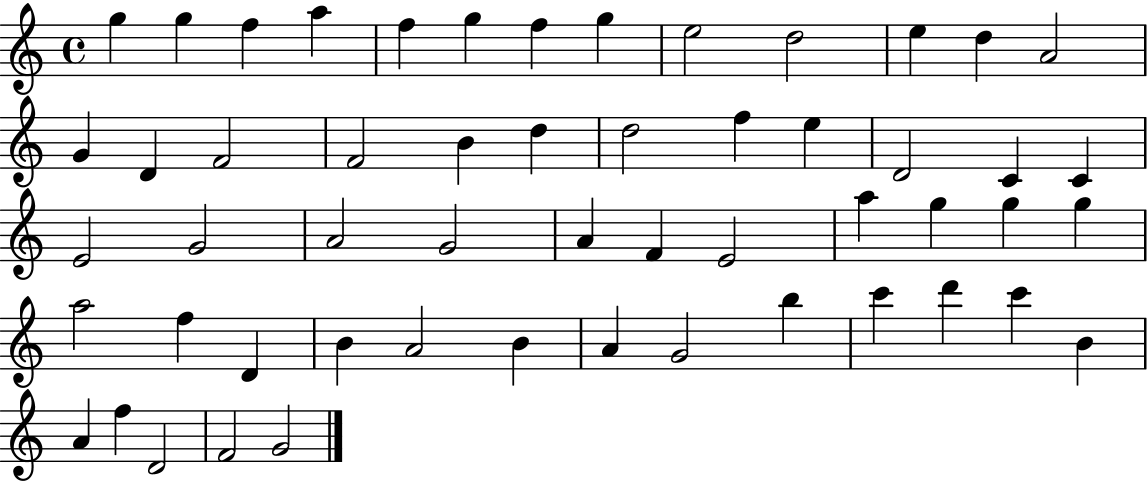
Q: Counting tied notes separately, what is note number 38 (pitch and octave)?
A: F5